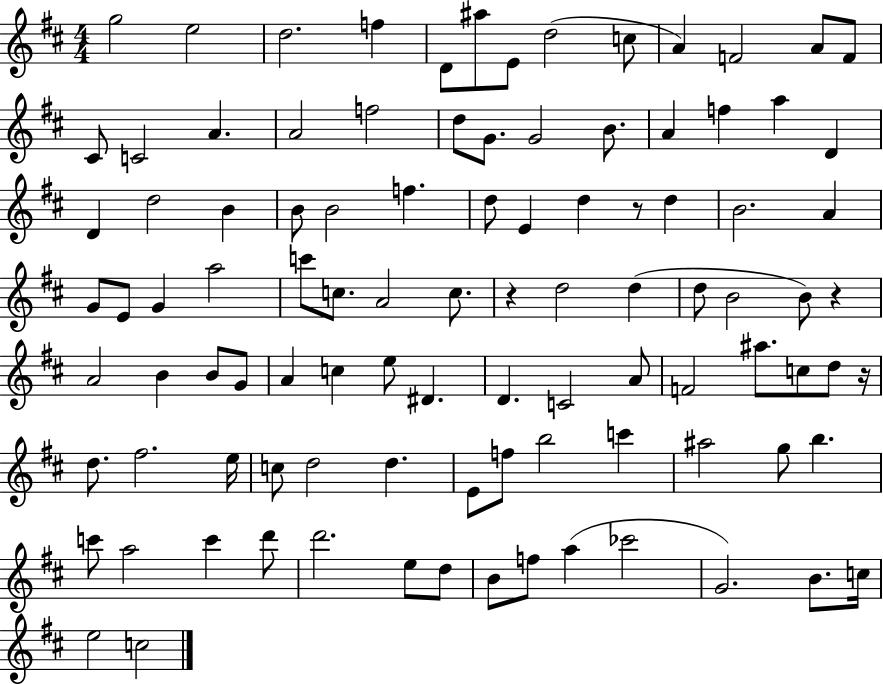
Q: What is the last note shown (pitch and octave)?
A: C5